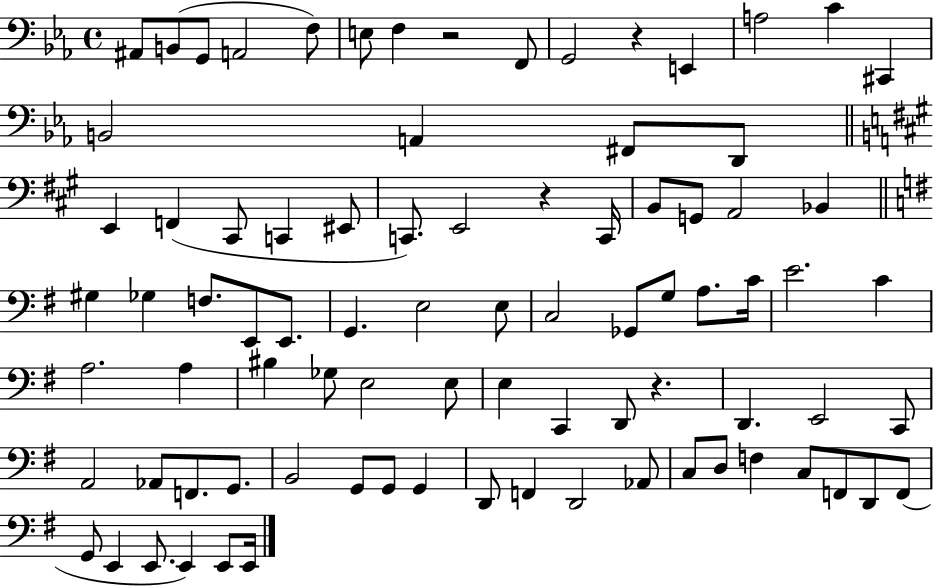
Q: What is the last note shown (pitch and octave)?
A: E2